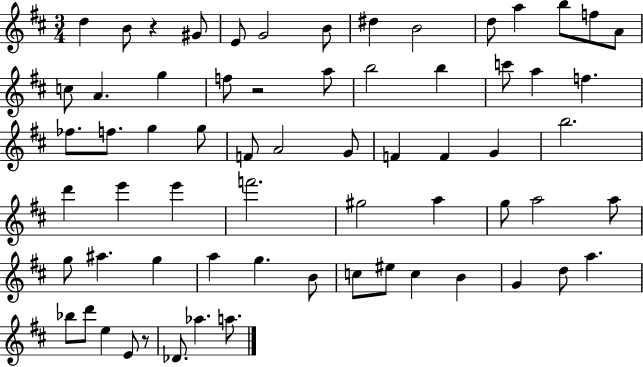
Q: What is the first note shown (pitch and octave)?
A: D5